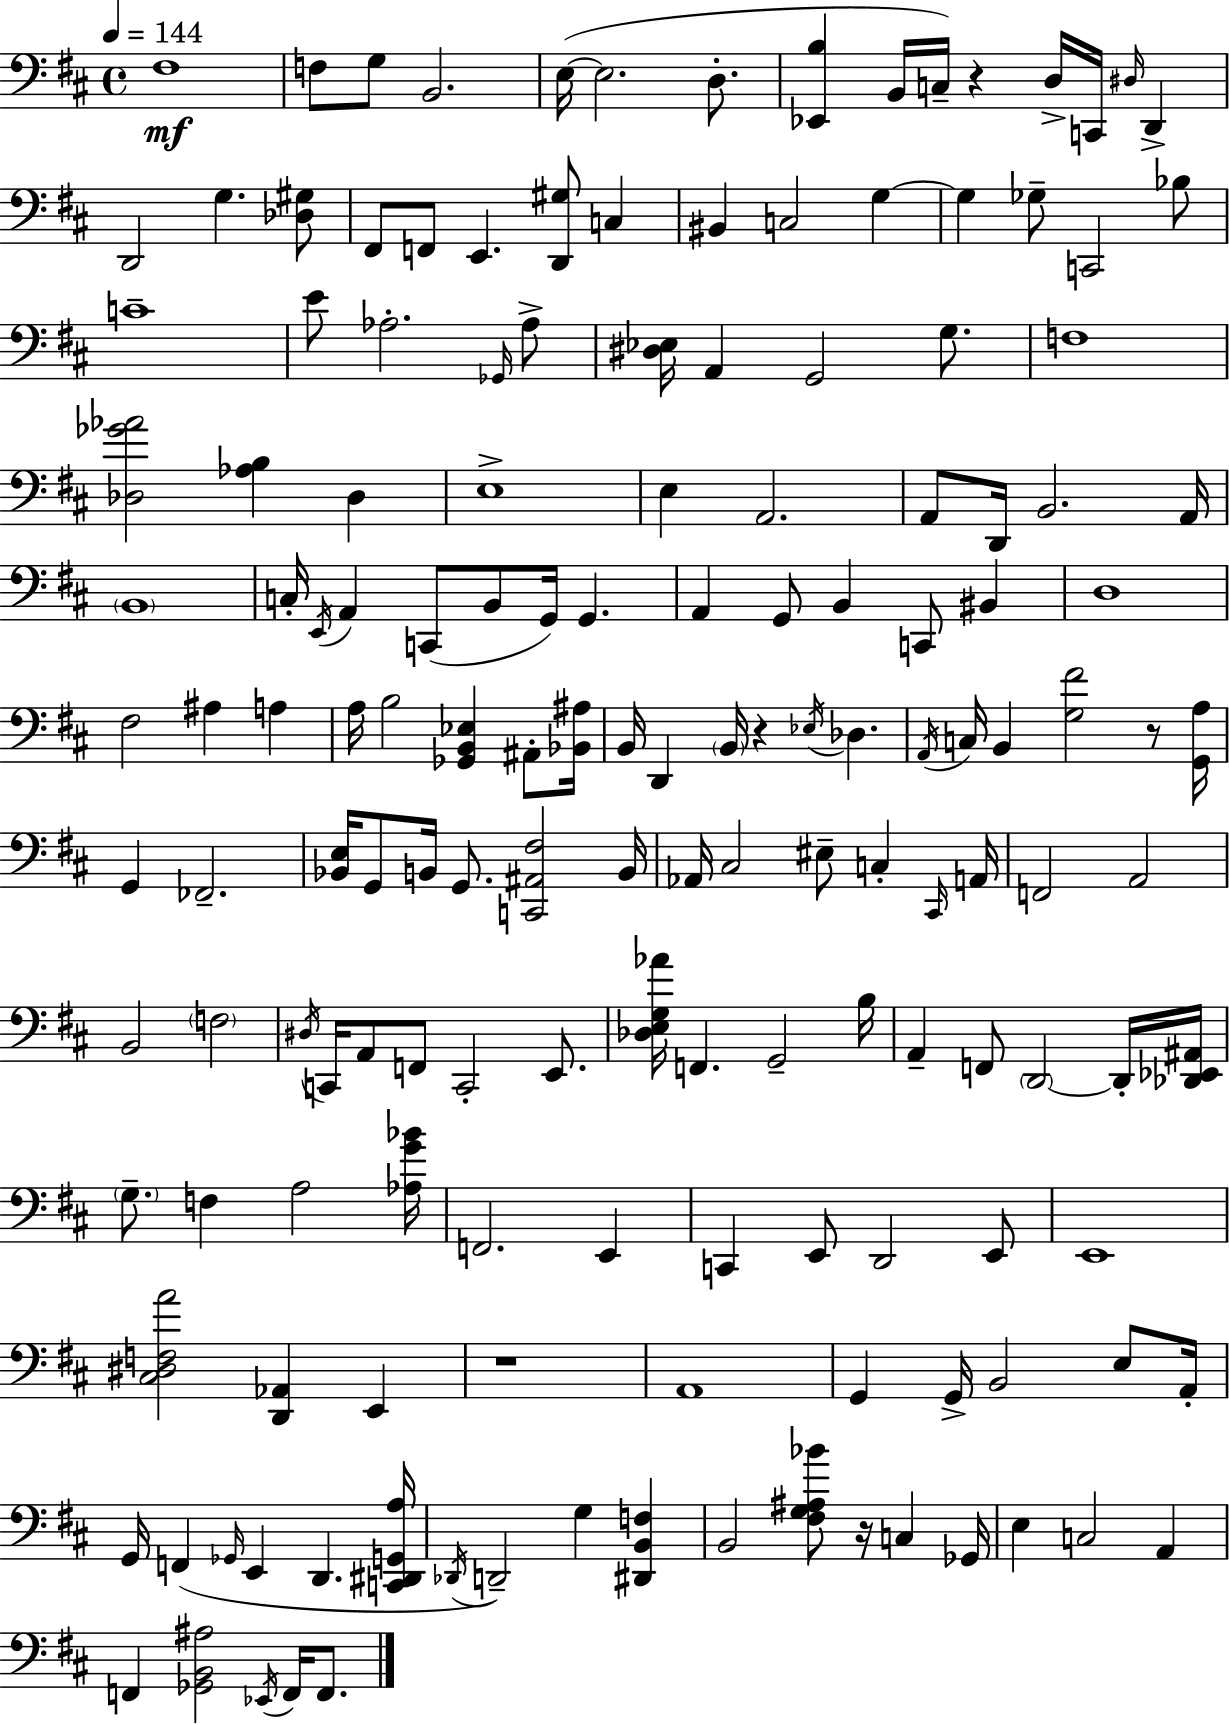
X:1
T:
M:C
L:1/8
Q:1/4=144
K:D clef=bass
!mf!F,8 | =F, G, B,,6 | (E,/2- E,6 .D,3/2 | [_E,,B,]2 B,,/2 !tenuto!=C,/2) z2 !accent!D,/2 =C,,/2 {^D,/2} !accent!=D,,2 |
D,,4 G,3 [_D,^G,] | F,, =F,, E,,3 [D,,^G,] =C,2 | ^B,,2 =C,4 G,2- | G,2 !tenuto!_G, =C,,4 _B, |
!tenuto!=C8 | E ._A,6 {_G,,/2} !accent!_A, | [^D,_E,]/2 A,,2 G,,4 G,3/2 | =F,8 |
[_D,_G_A]4 [_A,B,]2 _D,2 | !accent!E,8 | E,2 A,,6 | A,, D,,/2 B,,6 A,,/2 |
B,,8 | .=C,/2 {/E,,/2} A,,2 (=C,, B,, G,,/2) G,,3 | A,,2 G,, B,,2 =C,, ^B,,2 | D,8 |
F,4 ^A,2 =A,2 | A,/2 B,4 [_G,,B,,_E,]2 .^A,, [_B,,^A,]/2 | B,,/2 D,,2 B,,/2 z2 {/_E,/2} _D,3 | {/A,,/2} =C,/2 B,,2 [G,F]4 z [G,,A,]/2 |
G,,2 !tenuto!_F,,6 | [_B,,E,]/2 G,, =B,,/2 G,,3/2 [=C,,^A,,F,]4 =B,,/2 | _A,,/2 C,4 !tenuto!^E, .=C,2 {^C,,/2} =A,,/2 | =F,,4 A,,4 |
B,,4 =F,4 | {/^D,/2} =C,,/2 A,, =F,, .=C,,4 E,,3/2 | [_D,E,G,_A]/2 =F,,3 !tenuto!G,,4 B,/2 | !tenuto!A,,2 =F,, D,,4- .D,,/2 [_D,,_E,,^A,,]/2 |
!tenuto!G,3/2 =F,2 A,4 [_A,G_B]/2 | =F,,6 E,,2 | =C,,2 E,, D,,4 E,, | E,,8 |
[C,^D,=F,A]4 [=D,,_A,,]2 E,,2 | z8 | A,,8 | G,,2 !accent!G,,/2 B,,4 E, .A,,/2 |
G,,/2 (=F,,2 {_G,,/2} E,,2 D,,3 [=C,,^D,,=G,,A,]/2 | {/_D,,/2} !tenuto!=D,,4) G,2 [^D,,B,,=F,]2 | B,,4 [F,G,^A,_B] z/2 =C,2 _G,,/2 | E,2 =C,4 A,,2 |
=F,,2 [_G,,B,,^A,]4 {/_E,,/2} =F,,/2 =F,,3/2 |]